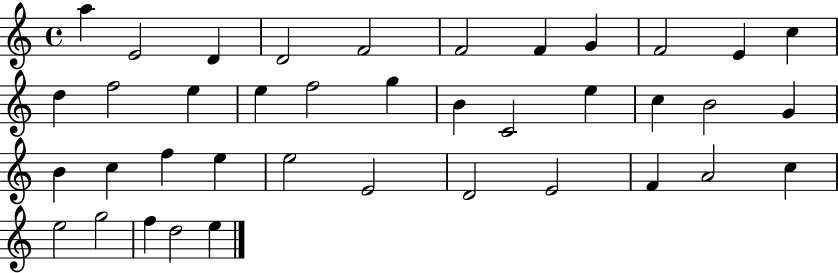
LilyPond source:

{
  \clef treble
  \time 4/4
  \defaultTimeSignature
  \key c \major
  a''4 e'2 d'4 | d'2 f'2 | f'2 f'4 g'4 | f'2 e'4 c''4 | \break d''4 f''2 e''4 | e''4 f''2 g''4 | b'4 c'2 e''4 | c''4 b'2 g'4 | \break b'4 c''4 f''4 e''4 | e''2 e'2 | d'2 e'2 | f'4 a'2 c''4 | \break e''2 g''2 | f''4 d''2 e''4 | \bar "|."
}